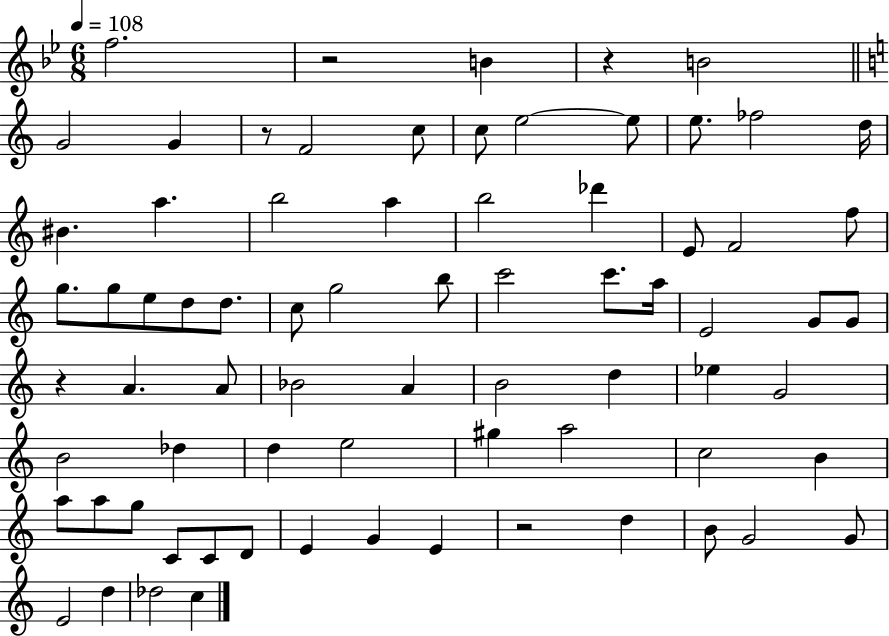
{
  \clef treble
  \numericTimeSignature
  \time 6/8
  \key bes \major
  \tempo 4 = 108
  f''2. | r2 b'4 | r4 b'2 | \bar "||" \break \key a \minor g'2 g'4 | r8 f'2 c''8 | c''8 e''2~ e''8 | e''8. fes''2 d''16 | \break bis'4. a''4. | b''2 a''4 | b''2 des'''4 | e'8 f'2 f''8 | \break g''8. g''8 e''8 d''8 d''8. | c''8 g''2 b''8 | c'''2 c'''8. a''16 | e'2 g'8 g'8 | \break r4 a'4. a'8 | bes'2 a'4 | b'2 d''4 | ees''4 g'2 | \break b'2 des''4 | d''4 e''2 | gis''4 a''2 | c''2 b'4 | \break a''8 a''8 g''8 c'8 c'8 d'8 | e'4 g'4 e'4 | r2 d''4 | b'8 g'2 g'8 | \break e'2 d''4 | des''2 c''4 | \bar "|."
}